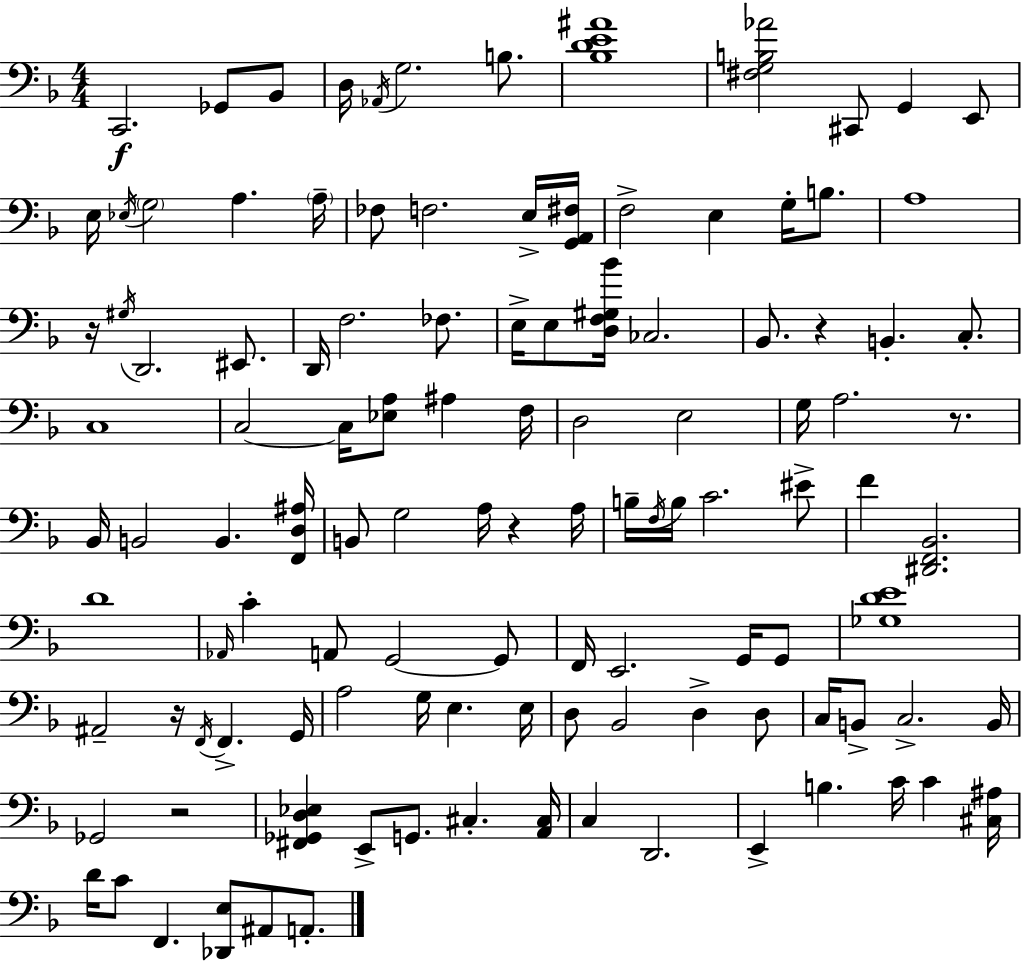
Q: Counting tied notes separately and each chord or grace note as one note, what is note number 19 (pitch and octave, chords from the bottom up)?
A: F3